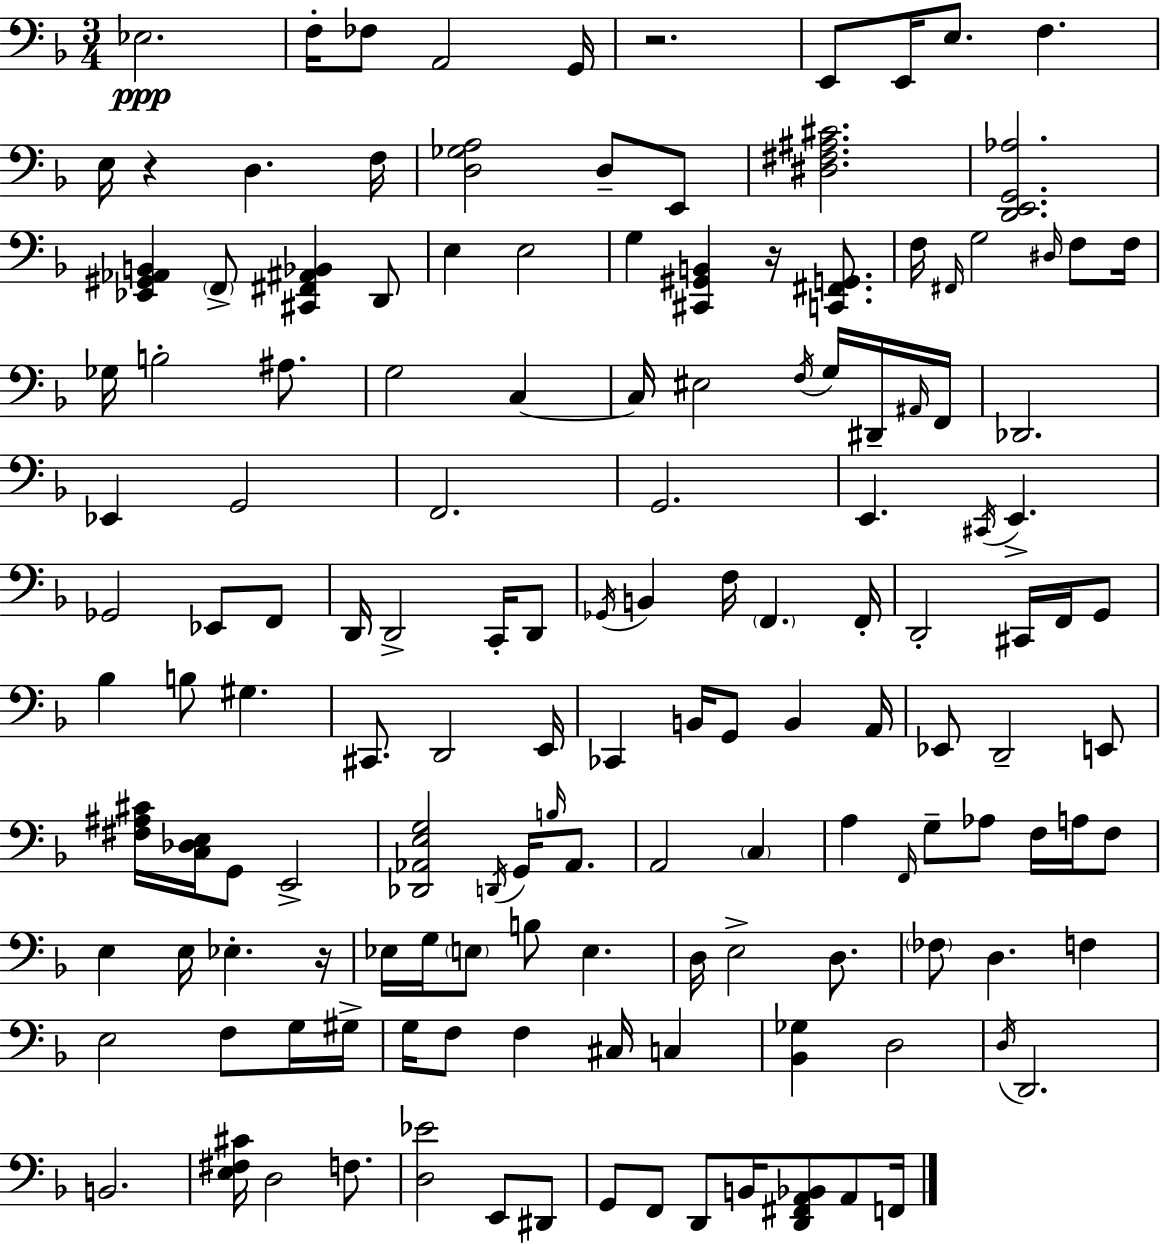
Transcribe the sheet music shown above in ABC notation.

X:1
T:
M:3/4
L:1/8
K:F clef=bass
!ppp!_E,6 | .F,/2 _F, A,,4 G,,/2 | z6 | E,, E,,/2 E,3/2 F,3 |
E,/2 z2 D,3 F,/2 | [D,_G,A,]4 !tenuto!D, E,, | [^D,^F,^A,^C]6 | [D,,E,,G,,_A,]6 |
[_E,,^G,,_A,,=B,,]2 !accent!F,, [^C,,^F,,^A,,_B,,]2 D,, | E,2 E,4 | G,2 [^C,,^G,,=B,,]2 z/2 [=C,,^F,,=G,,]3/2 | F,/2 {^F,,/2} G,4 {^D,/2} =F, =F,/2 |
_G,/2 .=B,4 ^A,3/2 | G,4 C,2- | C,/2 ^E,4 {/F,/2} G,/2 !tenuto!^D,,/2 {^A,,/2} F,,/2 | _D,,6 |
_E,,2 G,,4 | F,,6 | G,,6 | E,,3 {/^C,,/2} !accent!E,,3 |
_G,,4 _E,, F,, | D,,/2 !accent!D,,4 .C,,/2 D,, | {/_G,,/2} =B,,2 F,/2 F,,3 .F,,/2 | .D,,4 ^C,,/2 F,,/2 G,, |
B,2 =B, ^G,3 | ^C,,3/2 D,,4 E,,/2 | _C,,2 =B,,/2 G,, =B,,2 A,,/2 | _E,, !tenuto!D,,4 =E,, |
[^F,^A,^C]/2 [=C,_D,E,]/2 G,, !accent!E,,4 | [_D,,_A,,E,G,]4 {/=D,,/2} G,,/2 {=B,/2} _A,,3/2 | A,,4 C,2 | A,2 {F,,/2} !tenuto!G, _A, F,/2 =A,/2 F, |
E,2 E,/2 ._E,3 z/2 | _E,/2 G,/2 =E, =B, =E,3 | D,/2 !accent!E,4 D,3/2 | _F, D,3 =F,2 |
E,4 F, G,/2 !accent!^G,/2 | G,/2 F, F,2 ^C,/2 =C,2 | [B,,_G,]2 D,4 | {/D,/2} D,,6 |
=B,,6 | [E,^F,^C]/2 D,4 =F,3/2 | [D,_E]4 =E,, ^D,, | G,, F,, D,, =B,,/2 [D,,^F,,A,,_B,,] A,, =F,,/2 |]